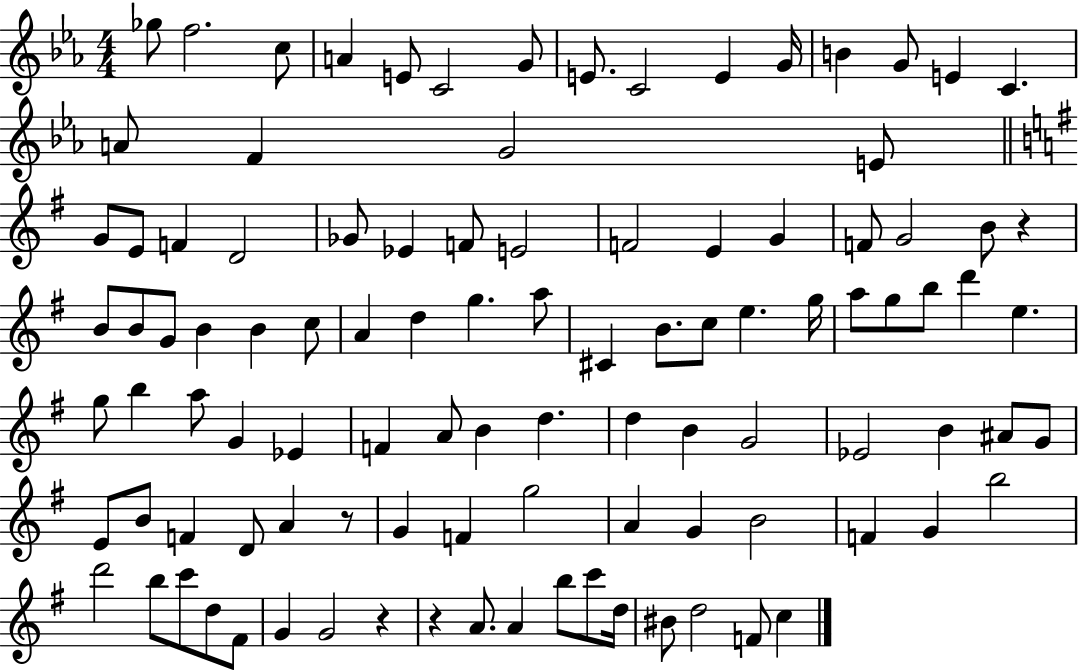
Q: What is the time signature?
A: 4/4